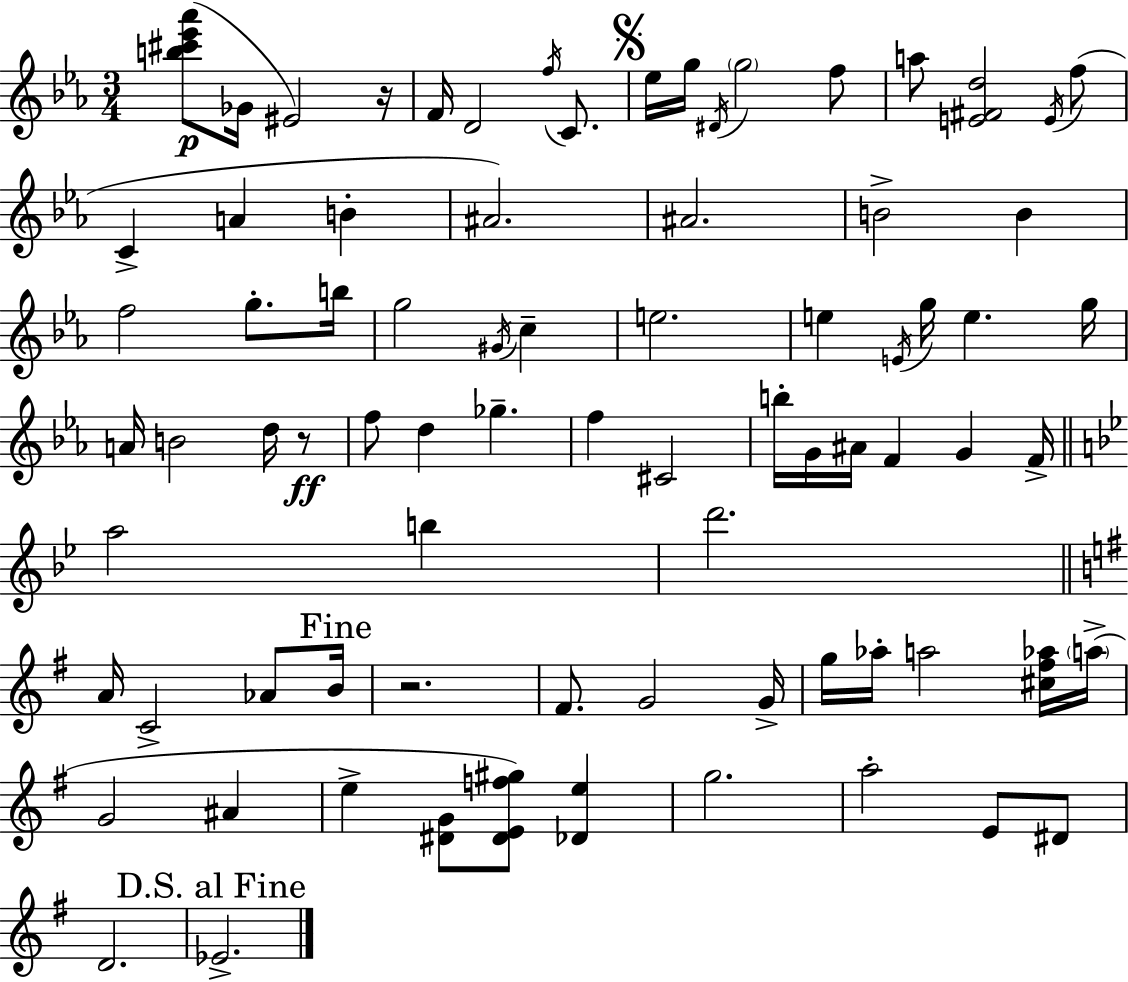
X:1
T:
M:3/4
L:1/8
K:Eb
(!p![=b^c'e'a'] _G/2 ^E4) z/2 | F/2 D4 {/f/2} C3/2 !segno!| e/2 g/2 {/^D/2} g4 f | =a [=E^Fd]4 {/=E/2} (=f |
!accent!C2 =A2 .=B2 | ^A6) | ^A6 | !accent!=B4 =B2 |
f4 .g3/2 =b/2 | g4 {/^G/2} !tenuto!c2 | =e6 | =e2 {/=E/2} g/2 =e3 g/2 |
=A/2 =B4 d/2 !ff!z | f d2 !tenuto!_g3 | f2 ^C4 | .=b/2 G/2 ^A/2 F2 G2 !accent!F/2 ||
K:Gm
a4 =b2 | d'6 ||
K:G
A/2 !accent!C4 _A B/2 "^Fine"| z6 | F3/2 G4 !accent!G/2 | g/2 ._a/2 =a4 [^cf_a]/2 (!accent!=a/2 |
G4 ^A2 | !accent!e2 [^DG] [^DE=f^g]) [_De]2 | g6 | .a4 E ^D |
D6 | !accent!_E6 "^D.S. al Fine"|]